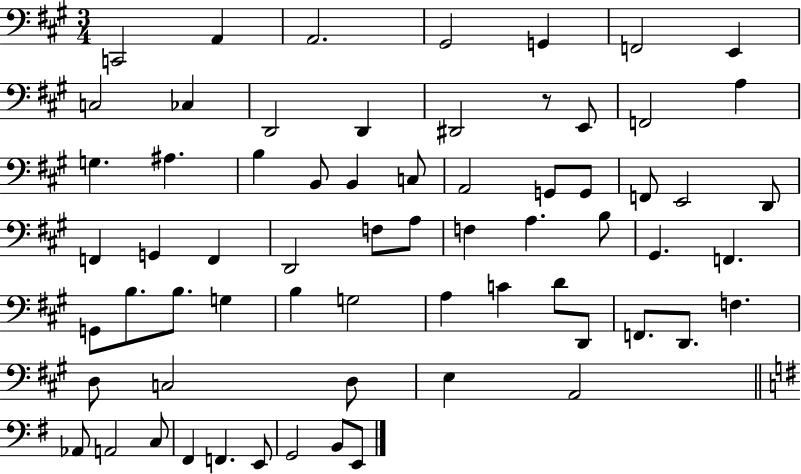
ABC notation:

X:1
T:
M:3/4
L:1/8
K:A clef=bass
=C,,4 A,,2 | A,,6 | G,,4 =G,,2 | =F,,4 E,,2 |
=C,4 _C,2 | D,,4 D,,2 | ^D,,4 z E,, | =F,,4 A,2 |
=G,3 ^A,3 | B,2 B,, B,,2 =C, | A,,4 =G,, =G,, | =F,, E,,4 D,, |
=F,,2 =G,,2 =F,,2 | D,,4 =F, A, | =F,2 A,3 B, | G,,3 =F,,3 |
=G,, B,3/2 B,3/2 =G,2 | B,2 =G,4 | A,2 =C2 D D,, | =F,,3/2 D,,3/2 =F,3 |
D, =C,4 D, | E,2 A,,4 ||
K:G clef=bass
_A,, =A,,4 C, | F,,2 =F,,3 E,, | G,,4 B,, E,, |]